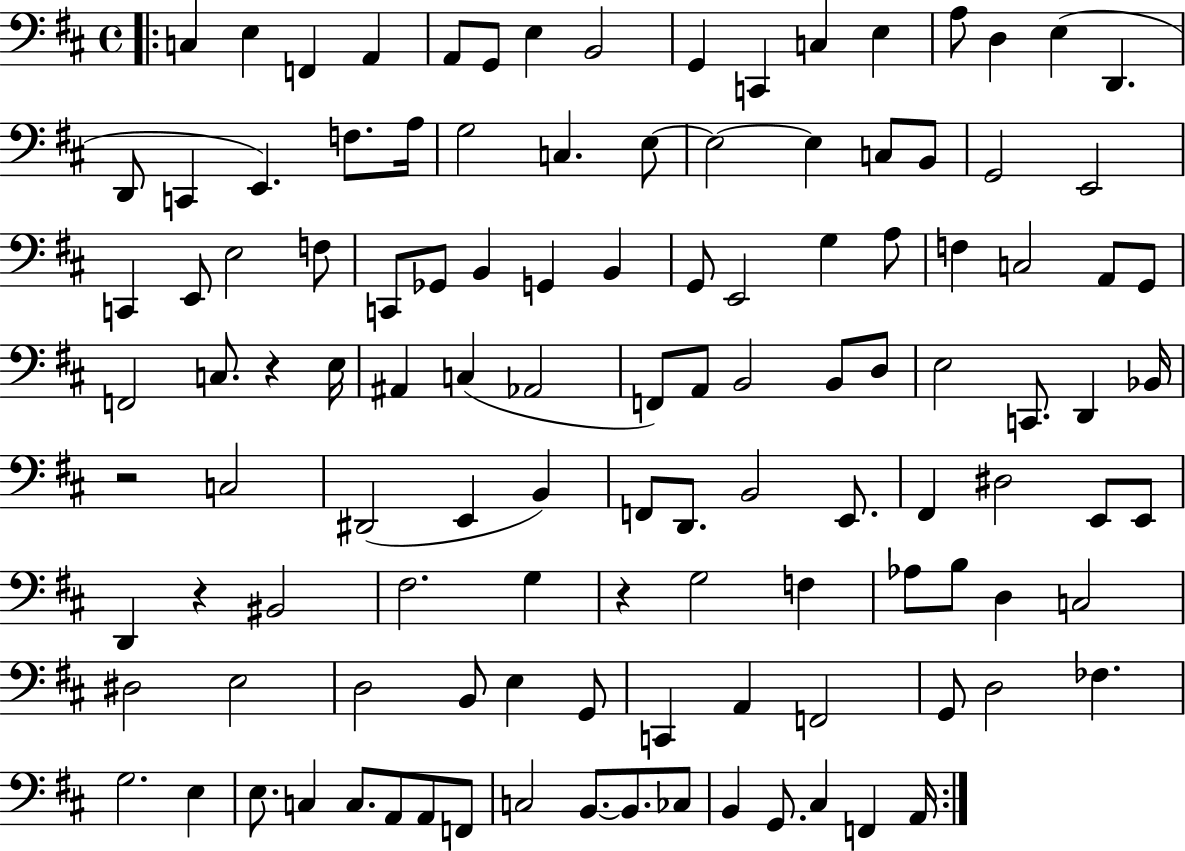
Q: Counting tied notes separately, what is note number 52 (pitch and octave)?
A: C3